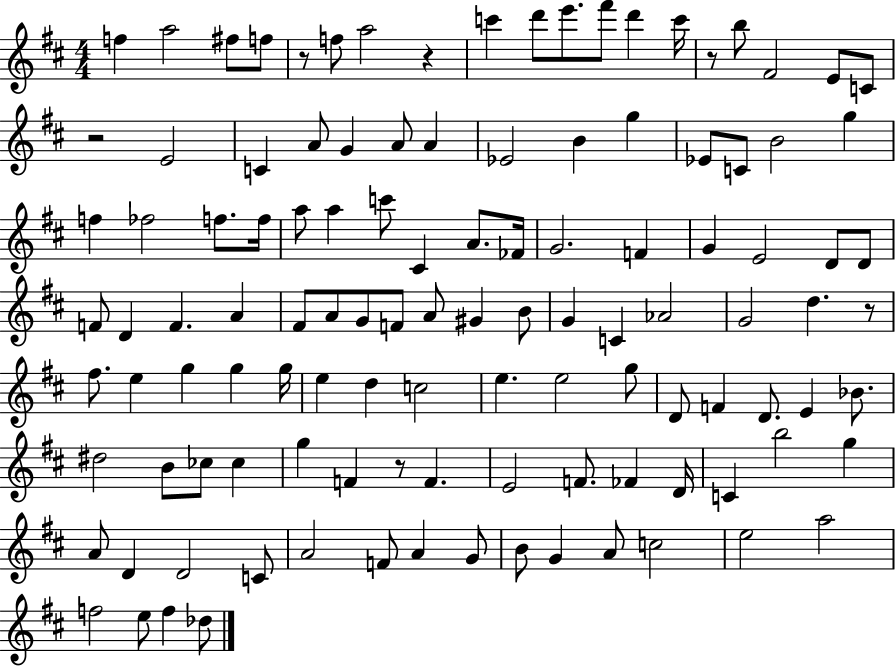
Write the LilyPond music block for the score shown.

{
  \clef treble
  \numericTimeSignature
  \time 4/4
  \key d \major
  f''4 a''2 fis''8 f''8 | r8 f''8 a''2 r4 | c'''4 d'''8 e'''8. fis'''8 d'''4 c'''16 | r8 b''8 fis'2 e'8 c'8 | \break r2 e'2 | c'4 a'8 g'4 a'8 a'4 | ees'2 b'4 g''4 | ees'8 c'8 b'2 g''4 | \break f''4 fes''2 f''8. f''16 | a''8 a''4 c'''8 cis'4 a'8. fes'16 | g'2. f'4 | g'4 e'2 d'8 d'8 | \break f'8 d'4 f'4. a'4 | fis'8 a'8 g'8 f'8 a'8 gis'4 b'8 | g'4 c'4 aes'2 | g'2 d''4. r8 | \break fis''8. e''4 g''4 g''4 g''16 | e''4 d''4 c''2 | e''4. e''2 g''8 | d'8 f'4 d'8. e'4 bes'8. | \break dis''2 b'8 ces''8 ces''4 | g''4 f'4 r8 f'4. | e'2 f'8. fes'4 d'16 | c'4 b''2 g''4 | \break a'8 d'4 d'2 c'8 | a'2 f'8 a'4 g'8 | b'8 g'4 a'8 c''2 | e''2 a''2 | \break f''2 e''8 f''4 des''8 | \bar "|."
}